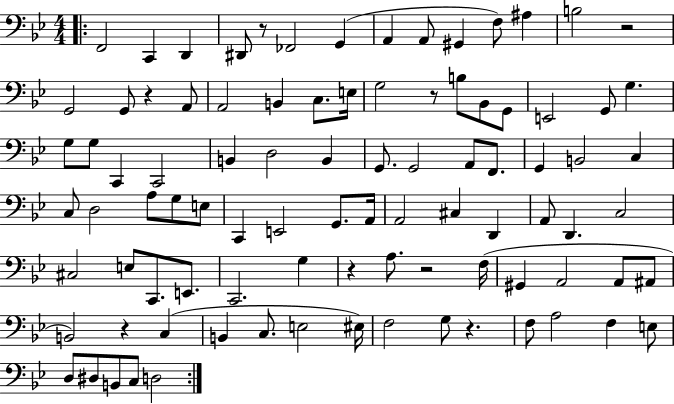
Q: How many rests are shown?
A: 8